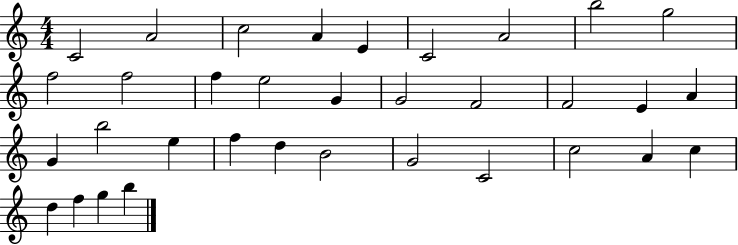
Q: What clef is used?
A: treble